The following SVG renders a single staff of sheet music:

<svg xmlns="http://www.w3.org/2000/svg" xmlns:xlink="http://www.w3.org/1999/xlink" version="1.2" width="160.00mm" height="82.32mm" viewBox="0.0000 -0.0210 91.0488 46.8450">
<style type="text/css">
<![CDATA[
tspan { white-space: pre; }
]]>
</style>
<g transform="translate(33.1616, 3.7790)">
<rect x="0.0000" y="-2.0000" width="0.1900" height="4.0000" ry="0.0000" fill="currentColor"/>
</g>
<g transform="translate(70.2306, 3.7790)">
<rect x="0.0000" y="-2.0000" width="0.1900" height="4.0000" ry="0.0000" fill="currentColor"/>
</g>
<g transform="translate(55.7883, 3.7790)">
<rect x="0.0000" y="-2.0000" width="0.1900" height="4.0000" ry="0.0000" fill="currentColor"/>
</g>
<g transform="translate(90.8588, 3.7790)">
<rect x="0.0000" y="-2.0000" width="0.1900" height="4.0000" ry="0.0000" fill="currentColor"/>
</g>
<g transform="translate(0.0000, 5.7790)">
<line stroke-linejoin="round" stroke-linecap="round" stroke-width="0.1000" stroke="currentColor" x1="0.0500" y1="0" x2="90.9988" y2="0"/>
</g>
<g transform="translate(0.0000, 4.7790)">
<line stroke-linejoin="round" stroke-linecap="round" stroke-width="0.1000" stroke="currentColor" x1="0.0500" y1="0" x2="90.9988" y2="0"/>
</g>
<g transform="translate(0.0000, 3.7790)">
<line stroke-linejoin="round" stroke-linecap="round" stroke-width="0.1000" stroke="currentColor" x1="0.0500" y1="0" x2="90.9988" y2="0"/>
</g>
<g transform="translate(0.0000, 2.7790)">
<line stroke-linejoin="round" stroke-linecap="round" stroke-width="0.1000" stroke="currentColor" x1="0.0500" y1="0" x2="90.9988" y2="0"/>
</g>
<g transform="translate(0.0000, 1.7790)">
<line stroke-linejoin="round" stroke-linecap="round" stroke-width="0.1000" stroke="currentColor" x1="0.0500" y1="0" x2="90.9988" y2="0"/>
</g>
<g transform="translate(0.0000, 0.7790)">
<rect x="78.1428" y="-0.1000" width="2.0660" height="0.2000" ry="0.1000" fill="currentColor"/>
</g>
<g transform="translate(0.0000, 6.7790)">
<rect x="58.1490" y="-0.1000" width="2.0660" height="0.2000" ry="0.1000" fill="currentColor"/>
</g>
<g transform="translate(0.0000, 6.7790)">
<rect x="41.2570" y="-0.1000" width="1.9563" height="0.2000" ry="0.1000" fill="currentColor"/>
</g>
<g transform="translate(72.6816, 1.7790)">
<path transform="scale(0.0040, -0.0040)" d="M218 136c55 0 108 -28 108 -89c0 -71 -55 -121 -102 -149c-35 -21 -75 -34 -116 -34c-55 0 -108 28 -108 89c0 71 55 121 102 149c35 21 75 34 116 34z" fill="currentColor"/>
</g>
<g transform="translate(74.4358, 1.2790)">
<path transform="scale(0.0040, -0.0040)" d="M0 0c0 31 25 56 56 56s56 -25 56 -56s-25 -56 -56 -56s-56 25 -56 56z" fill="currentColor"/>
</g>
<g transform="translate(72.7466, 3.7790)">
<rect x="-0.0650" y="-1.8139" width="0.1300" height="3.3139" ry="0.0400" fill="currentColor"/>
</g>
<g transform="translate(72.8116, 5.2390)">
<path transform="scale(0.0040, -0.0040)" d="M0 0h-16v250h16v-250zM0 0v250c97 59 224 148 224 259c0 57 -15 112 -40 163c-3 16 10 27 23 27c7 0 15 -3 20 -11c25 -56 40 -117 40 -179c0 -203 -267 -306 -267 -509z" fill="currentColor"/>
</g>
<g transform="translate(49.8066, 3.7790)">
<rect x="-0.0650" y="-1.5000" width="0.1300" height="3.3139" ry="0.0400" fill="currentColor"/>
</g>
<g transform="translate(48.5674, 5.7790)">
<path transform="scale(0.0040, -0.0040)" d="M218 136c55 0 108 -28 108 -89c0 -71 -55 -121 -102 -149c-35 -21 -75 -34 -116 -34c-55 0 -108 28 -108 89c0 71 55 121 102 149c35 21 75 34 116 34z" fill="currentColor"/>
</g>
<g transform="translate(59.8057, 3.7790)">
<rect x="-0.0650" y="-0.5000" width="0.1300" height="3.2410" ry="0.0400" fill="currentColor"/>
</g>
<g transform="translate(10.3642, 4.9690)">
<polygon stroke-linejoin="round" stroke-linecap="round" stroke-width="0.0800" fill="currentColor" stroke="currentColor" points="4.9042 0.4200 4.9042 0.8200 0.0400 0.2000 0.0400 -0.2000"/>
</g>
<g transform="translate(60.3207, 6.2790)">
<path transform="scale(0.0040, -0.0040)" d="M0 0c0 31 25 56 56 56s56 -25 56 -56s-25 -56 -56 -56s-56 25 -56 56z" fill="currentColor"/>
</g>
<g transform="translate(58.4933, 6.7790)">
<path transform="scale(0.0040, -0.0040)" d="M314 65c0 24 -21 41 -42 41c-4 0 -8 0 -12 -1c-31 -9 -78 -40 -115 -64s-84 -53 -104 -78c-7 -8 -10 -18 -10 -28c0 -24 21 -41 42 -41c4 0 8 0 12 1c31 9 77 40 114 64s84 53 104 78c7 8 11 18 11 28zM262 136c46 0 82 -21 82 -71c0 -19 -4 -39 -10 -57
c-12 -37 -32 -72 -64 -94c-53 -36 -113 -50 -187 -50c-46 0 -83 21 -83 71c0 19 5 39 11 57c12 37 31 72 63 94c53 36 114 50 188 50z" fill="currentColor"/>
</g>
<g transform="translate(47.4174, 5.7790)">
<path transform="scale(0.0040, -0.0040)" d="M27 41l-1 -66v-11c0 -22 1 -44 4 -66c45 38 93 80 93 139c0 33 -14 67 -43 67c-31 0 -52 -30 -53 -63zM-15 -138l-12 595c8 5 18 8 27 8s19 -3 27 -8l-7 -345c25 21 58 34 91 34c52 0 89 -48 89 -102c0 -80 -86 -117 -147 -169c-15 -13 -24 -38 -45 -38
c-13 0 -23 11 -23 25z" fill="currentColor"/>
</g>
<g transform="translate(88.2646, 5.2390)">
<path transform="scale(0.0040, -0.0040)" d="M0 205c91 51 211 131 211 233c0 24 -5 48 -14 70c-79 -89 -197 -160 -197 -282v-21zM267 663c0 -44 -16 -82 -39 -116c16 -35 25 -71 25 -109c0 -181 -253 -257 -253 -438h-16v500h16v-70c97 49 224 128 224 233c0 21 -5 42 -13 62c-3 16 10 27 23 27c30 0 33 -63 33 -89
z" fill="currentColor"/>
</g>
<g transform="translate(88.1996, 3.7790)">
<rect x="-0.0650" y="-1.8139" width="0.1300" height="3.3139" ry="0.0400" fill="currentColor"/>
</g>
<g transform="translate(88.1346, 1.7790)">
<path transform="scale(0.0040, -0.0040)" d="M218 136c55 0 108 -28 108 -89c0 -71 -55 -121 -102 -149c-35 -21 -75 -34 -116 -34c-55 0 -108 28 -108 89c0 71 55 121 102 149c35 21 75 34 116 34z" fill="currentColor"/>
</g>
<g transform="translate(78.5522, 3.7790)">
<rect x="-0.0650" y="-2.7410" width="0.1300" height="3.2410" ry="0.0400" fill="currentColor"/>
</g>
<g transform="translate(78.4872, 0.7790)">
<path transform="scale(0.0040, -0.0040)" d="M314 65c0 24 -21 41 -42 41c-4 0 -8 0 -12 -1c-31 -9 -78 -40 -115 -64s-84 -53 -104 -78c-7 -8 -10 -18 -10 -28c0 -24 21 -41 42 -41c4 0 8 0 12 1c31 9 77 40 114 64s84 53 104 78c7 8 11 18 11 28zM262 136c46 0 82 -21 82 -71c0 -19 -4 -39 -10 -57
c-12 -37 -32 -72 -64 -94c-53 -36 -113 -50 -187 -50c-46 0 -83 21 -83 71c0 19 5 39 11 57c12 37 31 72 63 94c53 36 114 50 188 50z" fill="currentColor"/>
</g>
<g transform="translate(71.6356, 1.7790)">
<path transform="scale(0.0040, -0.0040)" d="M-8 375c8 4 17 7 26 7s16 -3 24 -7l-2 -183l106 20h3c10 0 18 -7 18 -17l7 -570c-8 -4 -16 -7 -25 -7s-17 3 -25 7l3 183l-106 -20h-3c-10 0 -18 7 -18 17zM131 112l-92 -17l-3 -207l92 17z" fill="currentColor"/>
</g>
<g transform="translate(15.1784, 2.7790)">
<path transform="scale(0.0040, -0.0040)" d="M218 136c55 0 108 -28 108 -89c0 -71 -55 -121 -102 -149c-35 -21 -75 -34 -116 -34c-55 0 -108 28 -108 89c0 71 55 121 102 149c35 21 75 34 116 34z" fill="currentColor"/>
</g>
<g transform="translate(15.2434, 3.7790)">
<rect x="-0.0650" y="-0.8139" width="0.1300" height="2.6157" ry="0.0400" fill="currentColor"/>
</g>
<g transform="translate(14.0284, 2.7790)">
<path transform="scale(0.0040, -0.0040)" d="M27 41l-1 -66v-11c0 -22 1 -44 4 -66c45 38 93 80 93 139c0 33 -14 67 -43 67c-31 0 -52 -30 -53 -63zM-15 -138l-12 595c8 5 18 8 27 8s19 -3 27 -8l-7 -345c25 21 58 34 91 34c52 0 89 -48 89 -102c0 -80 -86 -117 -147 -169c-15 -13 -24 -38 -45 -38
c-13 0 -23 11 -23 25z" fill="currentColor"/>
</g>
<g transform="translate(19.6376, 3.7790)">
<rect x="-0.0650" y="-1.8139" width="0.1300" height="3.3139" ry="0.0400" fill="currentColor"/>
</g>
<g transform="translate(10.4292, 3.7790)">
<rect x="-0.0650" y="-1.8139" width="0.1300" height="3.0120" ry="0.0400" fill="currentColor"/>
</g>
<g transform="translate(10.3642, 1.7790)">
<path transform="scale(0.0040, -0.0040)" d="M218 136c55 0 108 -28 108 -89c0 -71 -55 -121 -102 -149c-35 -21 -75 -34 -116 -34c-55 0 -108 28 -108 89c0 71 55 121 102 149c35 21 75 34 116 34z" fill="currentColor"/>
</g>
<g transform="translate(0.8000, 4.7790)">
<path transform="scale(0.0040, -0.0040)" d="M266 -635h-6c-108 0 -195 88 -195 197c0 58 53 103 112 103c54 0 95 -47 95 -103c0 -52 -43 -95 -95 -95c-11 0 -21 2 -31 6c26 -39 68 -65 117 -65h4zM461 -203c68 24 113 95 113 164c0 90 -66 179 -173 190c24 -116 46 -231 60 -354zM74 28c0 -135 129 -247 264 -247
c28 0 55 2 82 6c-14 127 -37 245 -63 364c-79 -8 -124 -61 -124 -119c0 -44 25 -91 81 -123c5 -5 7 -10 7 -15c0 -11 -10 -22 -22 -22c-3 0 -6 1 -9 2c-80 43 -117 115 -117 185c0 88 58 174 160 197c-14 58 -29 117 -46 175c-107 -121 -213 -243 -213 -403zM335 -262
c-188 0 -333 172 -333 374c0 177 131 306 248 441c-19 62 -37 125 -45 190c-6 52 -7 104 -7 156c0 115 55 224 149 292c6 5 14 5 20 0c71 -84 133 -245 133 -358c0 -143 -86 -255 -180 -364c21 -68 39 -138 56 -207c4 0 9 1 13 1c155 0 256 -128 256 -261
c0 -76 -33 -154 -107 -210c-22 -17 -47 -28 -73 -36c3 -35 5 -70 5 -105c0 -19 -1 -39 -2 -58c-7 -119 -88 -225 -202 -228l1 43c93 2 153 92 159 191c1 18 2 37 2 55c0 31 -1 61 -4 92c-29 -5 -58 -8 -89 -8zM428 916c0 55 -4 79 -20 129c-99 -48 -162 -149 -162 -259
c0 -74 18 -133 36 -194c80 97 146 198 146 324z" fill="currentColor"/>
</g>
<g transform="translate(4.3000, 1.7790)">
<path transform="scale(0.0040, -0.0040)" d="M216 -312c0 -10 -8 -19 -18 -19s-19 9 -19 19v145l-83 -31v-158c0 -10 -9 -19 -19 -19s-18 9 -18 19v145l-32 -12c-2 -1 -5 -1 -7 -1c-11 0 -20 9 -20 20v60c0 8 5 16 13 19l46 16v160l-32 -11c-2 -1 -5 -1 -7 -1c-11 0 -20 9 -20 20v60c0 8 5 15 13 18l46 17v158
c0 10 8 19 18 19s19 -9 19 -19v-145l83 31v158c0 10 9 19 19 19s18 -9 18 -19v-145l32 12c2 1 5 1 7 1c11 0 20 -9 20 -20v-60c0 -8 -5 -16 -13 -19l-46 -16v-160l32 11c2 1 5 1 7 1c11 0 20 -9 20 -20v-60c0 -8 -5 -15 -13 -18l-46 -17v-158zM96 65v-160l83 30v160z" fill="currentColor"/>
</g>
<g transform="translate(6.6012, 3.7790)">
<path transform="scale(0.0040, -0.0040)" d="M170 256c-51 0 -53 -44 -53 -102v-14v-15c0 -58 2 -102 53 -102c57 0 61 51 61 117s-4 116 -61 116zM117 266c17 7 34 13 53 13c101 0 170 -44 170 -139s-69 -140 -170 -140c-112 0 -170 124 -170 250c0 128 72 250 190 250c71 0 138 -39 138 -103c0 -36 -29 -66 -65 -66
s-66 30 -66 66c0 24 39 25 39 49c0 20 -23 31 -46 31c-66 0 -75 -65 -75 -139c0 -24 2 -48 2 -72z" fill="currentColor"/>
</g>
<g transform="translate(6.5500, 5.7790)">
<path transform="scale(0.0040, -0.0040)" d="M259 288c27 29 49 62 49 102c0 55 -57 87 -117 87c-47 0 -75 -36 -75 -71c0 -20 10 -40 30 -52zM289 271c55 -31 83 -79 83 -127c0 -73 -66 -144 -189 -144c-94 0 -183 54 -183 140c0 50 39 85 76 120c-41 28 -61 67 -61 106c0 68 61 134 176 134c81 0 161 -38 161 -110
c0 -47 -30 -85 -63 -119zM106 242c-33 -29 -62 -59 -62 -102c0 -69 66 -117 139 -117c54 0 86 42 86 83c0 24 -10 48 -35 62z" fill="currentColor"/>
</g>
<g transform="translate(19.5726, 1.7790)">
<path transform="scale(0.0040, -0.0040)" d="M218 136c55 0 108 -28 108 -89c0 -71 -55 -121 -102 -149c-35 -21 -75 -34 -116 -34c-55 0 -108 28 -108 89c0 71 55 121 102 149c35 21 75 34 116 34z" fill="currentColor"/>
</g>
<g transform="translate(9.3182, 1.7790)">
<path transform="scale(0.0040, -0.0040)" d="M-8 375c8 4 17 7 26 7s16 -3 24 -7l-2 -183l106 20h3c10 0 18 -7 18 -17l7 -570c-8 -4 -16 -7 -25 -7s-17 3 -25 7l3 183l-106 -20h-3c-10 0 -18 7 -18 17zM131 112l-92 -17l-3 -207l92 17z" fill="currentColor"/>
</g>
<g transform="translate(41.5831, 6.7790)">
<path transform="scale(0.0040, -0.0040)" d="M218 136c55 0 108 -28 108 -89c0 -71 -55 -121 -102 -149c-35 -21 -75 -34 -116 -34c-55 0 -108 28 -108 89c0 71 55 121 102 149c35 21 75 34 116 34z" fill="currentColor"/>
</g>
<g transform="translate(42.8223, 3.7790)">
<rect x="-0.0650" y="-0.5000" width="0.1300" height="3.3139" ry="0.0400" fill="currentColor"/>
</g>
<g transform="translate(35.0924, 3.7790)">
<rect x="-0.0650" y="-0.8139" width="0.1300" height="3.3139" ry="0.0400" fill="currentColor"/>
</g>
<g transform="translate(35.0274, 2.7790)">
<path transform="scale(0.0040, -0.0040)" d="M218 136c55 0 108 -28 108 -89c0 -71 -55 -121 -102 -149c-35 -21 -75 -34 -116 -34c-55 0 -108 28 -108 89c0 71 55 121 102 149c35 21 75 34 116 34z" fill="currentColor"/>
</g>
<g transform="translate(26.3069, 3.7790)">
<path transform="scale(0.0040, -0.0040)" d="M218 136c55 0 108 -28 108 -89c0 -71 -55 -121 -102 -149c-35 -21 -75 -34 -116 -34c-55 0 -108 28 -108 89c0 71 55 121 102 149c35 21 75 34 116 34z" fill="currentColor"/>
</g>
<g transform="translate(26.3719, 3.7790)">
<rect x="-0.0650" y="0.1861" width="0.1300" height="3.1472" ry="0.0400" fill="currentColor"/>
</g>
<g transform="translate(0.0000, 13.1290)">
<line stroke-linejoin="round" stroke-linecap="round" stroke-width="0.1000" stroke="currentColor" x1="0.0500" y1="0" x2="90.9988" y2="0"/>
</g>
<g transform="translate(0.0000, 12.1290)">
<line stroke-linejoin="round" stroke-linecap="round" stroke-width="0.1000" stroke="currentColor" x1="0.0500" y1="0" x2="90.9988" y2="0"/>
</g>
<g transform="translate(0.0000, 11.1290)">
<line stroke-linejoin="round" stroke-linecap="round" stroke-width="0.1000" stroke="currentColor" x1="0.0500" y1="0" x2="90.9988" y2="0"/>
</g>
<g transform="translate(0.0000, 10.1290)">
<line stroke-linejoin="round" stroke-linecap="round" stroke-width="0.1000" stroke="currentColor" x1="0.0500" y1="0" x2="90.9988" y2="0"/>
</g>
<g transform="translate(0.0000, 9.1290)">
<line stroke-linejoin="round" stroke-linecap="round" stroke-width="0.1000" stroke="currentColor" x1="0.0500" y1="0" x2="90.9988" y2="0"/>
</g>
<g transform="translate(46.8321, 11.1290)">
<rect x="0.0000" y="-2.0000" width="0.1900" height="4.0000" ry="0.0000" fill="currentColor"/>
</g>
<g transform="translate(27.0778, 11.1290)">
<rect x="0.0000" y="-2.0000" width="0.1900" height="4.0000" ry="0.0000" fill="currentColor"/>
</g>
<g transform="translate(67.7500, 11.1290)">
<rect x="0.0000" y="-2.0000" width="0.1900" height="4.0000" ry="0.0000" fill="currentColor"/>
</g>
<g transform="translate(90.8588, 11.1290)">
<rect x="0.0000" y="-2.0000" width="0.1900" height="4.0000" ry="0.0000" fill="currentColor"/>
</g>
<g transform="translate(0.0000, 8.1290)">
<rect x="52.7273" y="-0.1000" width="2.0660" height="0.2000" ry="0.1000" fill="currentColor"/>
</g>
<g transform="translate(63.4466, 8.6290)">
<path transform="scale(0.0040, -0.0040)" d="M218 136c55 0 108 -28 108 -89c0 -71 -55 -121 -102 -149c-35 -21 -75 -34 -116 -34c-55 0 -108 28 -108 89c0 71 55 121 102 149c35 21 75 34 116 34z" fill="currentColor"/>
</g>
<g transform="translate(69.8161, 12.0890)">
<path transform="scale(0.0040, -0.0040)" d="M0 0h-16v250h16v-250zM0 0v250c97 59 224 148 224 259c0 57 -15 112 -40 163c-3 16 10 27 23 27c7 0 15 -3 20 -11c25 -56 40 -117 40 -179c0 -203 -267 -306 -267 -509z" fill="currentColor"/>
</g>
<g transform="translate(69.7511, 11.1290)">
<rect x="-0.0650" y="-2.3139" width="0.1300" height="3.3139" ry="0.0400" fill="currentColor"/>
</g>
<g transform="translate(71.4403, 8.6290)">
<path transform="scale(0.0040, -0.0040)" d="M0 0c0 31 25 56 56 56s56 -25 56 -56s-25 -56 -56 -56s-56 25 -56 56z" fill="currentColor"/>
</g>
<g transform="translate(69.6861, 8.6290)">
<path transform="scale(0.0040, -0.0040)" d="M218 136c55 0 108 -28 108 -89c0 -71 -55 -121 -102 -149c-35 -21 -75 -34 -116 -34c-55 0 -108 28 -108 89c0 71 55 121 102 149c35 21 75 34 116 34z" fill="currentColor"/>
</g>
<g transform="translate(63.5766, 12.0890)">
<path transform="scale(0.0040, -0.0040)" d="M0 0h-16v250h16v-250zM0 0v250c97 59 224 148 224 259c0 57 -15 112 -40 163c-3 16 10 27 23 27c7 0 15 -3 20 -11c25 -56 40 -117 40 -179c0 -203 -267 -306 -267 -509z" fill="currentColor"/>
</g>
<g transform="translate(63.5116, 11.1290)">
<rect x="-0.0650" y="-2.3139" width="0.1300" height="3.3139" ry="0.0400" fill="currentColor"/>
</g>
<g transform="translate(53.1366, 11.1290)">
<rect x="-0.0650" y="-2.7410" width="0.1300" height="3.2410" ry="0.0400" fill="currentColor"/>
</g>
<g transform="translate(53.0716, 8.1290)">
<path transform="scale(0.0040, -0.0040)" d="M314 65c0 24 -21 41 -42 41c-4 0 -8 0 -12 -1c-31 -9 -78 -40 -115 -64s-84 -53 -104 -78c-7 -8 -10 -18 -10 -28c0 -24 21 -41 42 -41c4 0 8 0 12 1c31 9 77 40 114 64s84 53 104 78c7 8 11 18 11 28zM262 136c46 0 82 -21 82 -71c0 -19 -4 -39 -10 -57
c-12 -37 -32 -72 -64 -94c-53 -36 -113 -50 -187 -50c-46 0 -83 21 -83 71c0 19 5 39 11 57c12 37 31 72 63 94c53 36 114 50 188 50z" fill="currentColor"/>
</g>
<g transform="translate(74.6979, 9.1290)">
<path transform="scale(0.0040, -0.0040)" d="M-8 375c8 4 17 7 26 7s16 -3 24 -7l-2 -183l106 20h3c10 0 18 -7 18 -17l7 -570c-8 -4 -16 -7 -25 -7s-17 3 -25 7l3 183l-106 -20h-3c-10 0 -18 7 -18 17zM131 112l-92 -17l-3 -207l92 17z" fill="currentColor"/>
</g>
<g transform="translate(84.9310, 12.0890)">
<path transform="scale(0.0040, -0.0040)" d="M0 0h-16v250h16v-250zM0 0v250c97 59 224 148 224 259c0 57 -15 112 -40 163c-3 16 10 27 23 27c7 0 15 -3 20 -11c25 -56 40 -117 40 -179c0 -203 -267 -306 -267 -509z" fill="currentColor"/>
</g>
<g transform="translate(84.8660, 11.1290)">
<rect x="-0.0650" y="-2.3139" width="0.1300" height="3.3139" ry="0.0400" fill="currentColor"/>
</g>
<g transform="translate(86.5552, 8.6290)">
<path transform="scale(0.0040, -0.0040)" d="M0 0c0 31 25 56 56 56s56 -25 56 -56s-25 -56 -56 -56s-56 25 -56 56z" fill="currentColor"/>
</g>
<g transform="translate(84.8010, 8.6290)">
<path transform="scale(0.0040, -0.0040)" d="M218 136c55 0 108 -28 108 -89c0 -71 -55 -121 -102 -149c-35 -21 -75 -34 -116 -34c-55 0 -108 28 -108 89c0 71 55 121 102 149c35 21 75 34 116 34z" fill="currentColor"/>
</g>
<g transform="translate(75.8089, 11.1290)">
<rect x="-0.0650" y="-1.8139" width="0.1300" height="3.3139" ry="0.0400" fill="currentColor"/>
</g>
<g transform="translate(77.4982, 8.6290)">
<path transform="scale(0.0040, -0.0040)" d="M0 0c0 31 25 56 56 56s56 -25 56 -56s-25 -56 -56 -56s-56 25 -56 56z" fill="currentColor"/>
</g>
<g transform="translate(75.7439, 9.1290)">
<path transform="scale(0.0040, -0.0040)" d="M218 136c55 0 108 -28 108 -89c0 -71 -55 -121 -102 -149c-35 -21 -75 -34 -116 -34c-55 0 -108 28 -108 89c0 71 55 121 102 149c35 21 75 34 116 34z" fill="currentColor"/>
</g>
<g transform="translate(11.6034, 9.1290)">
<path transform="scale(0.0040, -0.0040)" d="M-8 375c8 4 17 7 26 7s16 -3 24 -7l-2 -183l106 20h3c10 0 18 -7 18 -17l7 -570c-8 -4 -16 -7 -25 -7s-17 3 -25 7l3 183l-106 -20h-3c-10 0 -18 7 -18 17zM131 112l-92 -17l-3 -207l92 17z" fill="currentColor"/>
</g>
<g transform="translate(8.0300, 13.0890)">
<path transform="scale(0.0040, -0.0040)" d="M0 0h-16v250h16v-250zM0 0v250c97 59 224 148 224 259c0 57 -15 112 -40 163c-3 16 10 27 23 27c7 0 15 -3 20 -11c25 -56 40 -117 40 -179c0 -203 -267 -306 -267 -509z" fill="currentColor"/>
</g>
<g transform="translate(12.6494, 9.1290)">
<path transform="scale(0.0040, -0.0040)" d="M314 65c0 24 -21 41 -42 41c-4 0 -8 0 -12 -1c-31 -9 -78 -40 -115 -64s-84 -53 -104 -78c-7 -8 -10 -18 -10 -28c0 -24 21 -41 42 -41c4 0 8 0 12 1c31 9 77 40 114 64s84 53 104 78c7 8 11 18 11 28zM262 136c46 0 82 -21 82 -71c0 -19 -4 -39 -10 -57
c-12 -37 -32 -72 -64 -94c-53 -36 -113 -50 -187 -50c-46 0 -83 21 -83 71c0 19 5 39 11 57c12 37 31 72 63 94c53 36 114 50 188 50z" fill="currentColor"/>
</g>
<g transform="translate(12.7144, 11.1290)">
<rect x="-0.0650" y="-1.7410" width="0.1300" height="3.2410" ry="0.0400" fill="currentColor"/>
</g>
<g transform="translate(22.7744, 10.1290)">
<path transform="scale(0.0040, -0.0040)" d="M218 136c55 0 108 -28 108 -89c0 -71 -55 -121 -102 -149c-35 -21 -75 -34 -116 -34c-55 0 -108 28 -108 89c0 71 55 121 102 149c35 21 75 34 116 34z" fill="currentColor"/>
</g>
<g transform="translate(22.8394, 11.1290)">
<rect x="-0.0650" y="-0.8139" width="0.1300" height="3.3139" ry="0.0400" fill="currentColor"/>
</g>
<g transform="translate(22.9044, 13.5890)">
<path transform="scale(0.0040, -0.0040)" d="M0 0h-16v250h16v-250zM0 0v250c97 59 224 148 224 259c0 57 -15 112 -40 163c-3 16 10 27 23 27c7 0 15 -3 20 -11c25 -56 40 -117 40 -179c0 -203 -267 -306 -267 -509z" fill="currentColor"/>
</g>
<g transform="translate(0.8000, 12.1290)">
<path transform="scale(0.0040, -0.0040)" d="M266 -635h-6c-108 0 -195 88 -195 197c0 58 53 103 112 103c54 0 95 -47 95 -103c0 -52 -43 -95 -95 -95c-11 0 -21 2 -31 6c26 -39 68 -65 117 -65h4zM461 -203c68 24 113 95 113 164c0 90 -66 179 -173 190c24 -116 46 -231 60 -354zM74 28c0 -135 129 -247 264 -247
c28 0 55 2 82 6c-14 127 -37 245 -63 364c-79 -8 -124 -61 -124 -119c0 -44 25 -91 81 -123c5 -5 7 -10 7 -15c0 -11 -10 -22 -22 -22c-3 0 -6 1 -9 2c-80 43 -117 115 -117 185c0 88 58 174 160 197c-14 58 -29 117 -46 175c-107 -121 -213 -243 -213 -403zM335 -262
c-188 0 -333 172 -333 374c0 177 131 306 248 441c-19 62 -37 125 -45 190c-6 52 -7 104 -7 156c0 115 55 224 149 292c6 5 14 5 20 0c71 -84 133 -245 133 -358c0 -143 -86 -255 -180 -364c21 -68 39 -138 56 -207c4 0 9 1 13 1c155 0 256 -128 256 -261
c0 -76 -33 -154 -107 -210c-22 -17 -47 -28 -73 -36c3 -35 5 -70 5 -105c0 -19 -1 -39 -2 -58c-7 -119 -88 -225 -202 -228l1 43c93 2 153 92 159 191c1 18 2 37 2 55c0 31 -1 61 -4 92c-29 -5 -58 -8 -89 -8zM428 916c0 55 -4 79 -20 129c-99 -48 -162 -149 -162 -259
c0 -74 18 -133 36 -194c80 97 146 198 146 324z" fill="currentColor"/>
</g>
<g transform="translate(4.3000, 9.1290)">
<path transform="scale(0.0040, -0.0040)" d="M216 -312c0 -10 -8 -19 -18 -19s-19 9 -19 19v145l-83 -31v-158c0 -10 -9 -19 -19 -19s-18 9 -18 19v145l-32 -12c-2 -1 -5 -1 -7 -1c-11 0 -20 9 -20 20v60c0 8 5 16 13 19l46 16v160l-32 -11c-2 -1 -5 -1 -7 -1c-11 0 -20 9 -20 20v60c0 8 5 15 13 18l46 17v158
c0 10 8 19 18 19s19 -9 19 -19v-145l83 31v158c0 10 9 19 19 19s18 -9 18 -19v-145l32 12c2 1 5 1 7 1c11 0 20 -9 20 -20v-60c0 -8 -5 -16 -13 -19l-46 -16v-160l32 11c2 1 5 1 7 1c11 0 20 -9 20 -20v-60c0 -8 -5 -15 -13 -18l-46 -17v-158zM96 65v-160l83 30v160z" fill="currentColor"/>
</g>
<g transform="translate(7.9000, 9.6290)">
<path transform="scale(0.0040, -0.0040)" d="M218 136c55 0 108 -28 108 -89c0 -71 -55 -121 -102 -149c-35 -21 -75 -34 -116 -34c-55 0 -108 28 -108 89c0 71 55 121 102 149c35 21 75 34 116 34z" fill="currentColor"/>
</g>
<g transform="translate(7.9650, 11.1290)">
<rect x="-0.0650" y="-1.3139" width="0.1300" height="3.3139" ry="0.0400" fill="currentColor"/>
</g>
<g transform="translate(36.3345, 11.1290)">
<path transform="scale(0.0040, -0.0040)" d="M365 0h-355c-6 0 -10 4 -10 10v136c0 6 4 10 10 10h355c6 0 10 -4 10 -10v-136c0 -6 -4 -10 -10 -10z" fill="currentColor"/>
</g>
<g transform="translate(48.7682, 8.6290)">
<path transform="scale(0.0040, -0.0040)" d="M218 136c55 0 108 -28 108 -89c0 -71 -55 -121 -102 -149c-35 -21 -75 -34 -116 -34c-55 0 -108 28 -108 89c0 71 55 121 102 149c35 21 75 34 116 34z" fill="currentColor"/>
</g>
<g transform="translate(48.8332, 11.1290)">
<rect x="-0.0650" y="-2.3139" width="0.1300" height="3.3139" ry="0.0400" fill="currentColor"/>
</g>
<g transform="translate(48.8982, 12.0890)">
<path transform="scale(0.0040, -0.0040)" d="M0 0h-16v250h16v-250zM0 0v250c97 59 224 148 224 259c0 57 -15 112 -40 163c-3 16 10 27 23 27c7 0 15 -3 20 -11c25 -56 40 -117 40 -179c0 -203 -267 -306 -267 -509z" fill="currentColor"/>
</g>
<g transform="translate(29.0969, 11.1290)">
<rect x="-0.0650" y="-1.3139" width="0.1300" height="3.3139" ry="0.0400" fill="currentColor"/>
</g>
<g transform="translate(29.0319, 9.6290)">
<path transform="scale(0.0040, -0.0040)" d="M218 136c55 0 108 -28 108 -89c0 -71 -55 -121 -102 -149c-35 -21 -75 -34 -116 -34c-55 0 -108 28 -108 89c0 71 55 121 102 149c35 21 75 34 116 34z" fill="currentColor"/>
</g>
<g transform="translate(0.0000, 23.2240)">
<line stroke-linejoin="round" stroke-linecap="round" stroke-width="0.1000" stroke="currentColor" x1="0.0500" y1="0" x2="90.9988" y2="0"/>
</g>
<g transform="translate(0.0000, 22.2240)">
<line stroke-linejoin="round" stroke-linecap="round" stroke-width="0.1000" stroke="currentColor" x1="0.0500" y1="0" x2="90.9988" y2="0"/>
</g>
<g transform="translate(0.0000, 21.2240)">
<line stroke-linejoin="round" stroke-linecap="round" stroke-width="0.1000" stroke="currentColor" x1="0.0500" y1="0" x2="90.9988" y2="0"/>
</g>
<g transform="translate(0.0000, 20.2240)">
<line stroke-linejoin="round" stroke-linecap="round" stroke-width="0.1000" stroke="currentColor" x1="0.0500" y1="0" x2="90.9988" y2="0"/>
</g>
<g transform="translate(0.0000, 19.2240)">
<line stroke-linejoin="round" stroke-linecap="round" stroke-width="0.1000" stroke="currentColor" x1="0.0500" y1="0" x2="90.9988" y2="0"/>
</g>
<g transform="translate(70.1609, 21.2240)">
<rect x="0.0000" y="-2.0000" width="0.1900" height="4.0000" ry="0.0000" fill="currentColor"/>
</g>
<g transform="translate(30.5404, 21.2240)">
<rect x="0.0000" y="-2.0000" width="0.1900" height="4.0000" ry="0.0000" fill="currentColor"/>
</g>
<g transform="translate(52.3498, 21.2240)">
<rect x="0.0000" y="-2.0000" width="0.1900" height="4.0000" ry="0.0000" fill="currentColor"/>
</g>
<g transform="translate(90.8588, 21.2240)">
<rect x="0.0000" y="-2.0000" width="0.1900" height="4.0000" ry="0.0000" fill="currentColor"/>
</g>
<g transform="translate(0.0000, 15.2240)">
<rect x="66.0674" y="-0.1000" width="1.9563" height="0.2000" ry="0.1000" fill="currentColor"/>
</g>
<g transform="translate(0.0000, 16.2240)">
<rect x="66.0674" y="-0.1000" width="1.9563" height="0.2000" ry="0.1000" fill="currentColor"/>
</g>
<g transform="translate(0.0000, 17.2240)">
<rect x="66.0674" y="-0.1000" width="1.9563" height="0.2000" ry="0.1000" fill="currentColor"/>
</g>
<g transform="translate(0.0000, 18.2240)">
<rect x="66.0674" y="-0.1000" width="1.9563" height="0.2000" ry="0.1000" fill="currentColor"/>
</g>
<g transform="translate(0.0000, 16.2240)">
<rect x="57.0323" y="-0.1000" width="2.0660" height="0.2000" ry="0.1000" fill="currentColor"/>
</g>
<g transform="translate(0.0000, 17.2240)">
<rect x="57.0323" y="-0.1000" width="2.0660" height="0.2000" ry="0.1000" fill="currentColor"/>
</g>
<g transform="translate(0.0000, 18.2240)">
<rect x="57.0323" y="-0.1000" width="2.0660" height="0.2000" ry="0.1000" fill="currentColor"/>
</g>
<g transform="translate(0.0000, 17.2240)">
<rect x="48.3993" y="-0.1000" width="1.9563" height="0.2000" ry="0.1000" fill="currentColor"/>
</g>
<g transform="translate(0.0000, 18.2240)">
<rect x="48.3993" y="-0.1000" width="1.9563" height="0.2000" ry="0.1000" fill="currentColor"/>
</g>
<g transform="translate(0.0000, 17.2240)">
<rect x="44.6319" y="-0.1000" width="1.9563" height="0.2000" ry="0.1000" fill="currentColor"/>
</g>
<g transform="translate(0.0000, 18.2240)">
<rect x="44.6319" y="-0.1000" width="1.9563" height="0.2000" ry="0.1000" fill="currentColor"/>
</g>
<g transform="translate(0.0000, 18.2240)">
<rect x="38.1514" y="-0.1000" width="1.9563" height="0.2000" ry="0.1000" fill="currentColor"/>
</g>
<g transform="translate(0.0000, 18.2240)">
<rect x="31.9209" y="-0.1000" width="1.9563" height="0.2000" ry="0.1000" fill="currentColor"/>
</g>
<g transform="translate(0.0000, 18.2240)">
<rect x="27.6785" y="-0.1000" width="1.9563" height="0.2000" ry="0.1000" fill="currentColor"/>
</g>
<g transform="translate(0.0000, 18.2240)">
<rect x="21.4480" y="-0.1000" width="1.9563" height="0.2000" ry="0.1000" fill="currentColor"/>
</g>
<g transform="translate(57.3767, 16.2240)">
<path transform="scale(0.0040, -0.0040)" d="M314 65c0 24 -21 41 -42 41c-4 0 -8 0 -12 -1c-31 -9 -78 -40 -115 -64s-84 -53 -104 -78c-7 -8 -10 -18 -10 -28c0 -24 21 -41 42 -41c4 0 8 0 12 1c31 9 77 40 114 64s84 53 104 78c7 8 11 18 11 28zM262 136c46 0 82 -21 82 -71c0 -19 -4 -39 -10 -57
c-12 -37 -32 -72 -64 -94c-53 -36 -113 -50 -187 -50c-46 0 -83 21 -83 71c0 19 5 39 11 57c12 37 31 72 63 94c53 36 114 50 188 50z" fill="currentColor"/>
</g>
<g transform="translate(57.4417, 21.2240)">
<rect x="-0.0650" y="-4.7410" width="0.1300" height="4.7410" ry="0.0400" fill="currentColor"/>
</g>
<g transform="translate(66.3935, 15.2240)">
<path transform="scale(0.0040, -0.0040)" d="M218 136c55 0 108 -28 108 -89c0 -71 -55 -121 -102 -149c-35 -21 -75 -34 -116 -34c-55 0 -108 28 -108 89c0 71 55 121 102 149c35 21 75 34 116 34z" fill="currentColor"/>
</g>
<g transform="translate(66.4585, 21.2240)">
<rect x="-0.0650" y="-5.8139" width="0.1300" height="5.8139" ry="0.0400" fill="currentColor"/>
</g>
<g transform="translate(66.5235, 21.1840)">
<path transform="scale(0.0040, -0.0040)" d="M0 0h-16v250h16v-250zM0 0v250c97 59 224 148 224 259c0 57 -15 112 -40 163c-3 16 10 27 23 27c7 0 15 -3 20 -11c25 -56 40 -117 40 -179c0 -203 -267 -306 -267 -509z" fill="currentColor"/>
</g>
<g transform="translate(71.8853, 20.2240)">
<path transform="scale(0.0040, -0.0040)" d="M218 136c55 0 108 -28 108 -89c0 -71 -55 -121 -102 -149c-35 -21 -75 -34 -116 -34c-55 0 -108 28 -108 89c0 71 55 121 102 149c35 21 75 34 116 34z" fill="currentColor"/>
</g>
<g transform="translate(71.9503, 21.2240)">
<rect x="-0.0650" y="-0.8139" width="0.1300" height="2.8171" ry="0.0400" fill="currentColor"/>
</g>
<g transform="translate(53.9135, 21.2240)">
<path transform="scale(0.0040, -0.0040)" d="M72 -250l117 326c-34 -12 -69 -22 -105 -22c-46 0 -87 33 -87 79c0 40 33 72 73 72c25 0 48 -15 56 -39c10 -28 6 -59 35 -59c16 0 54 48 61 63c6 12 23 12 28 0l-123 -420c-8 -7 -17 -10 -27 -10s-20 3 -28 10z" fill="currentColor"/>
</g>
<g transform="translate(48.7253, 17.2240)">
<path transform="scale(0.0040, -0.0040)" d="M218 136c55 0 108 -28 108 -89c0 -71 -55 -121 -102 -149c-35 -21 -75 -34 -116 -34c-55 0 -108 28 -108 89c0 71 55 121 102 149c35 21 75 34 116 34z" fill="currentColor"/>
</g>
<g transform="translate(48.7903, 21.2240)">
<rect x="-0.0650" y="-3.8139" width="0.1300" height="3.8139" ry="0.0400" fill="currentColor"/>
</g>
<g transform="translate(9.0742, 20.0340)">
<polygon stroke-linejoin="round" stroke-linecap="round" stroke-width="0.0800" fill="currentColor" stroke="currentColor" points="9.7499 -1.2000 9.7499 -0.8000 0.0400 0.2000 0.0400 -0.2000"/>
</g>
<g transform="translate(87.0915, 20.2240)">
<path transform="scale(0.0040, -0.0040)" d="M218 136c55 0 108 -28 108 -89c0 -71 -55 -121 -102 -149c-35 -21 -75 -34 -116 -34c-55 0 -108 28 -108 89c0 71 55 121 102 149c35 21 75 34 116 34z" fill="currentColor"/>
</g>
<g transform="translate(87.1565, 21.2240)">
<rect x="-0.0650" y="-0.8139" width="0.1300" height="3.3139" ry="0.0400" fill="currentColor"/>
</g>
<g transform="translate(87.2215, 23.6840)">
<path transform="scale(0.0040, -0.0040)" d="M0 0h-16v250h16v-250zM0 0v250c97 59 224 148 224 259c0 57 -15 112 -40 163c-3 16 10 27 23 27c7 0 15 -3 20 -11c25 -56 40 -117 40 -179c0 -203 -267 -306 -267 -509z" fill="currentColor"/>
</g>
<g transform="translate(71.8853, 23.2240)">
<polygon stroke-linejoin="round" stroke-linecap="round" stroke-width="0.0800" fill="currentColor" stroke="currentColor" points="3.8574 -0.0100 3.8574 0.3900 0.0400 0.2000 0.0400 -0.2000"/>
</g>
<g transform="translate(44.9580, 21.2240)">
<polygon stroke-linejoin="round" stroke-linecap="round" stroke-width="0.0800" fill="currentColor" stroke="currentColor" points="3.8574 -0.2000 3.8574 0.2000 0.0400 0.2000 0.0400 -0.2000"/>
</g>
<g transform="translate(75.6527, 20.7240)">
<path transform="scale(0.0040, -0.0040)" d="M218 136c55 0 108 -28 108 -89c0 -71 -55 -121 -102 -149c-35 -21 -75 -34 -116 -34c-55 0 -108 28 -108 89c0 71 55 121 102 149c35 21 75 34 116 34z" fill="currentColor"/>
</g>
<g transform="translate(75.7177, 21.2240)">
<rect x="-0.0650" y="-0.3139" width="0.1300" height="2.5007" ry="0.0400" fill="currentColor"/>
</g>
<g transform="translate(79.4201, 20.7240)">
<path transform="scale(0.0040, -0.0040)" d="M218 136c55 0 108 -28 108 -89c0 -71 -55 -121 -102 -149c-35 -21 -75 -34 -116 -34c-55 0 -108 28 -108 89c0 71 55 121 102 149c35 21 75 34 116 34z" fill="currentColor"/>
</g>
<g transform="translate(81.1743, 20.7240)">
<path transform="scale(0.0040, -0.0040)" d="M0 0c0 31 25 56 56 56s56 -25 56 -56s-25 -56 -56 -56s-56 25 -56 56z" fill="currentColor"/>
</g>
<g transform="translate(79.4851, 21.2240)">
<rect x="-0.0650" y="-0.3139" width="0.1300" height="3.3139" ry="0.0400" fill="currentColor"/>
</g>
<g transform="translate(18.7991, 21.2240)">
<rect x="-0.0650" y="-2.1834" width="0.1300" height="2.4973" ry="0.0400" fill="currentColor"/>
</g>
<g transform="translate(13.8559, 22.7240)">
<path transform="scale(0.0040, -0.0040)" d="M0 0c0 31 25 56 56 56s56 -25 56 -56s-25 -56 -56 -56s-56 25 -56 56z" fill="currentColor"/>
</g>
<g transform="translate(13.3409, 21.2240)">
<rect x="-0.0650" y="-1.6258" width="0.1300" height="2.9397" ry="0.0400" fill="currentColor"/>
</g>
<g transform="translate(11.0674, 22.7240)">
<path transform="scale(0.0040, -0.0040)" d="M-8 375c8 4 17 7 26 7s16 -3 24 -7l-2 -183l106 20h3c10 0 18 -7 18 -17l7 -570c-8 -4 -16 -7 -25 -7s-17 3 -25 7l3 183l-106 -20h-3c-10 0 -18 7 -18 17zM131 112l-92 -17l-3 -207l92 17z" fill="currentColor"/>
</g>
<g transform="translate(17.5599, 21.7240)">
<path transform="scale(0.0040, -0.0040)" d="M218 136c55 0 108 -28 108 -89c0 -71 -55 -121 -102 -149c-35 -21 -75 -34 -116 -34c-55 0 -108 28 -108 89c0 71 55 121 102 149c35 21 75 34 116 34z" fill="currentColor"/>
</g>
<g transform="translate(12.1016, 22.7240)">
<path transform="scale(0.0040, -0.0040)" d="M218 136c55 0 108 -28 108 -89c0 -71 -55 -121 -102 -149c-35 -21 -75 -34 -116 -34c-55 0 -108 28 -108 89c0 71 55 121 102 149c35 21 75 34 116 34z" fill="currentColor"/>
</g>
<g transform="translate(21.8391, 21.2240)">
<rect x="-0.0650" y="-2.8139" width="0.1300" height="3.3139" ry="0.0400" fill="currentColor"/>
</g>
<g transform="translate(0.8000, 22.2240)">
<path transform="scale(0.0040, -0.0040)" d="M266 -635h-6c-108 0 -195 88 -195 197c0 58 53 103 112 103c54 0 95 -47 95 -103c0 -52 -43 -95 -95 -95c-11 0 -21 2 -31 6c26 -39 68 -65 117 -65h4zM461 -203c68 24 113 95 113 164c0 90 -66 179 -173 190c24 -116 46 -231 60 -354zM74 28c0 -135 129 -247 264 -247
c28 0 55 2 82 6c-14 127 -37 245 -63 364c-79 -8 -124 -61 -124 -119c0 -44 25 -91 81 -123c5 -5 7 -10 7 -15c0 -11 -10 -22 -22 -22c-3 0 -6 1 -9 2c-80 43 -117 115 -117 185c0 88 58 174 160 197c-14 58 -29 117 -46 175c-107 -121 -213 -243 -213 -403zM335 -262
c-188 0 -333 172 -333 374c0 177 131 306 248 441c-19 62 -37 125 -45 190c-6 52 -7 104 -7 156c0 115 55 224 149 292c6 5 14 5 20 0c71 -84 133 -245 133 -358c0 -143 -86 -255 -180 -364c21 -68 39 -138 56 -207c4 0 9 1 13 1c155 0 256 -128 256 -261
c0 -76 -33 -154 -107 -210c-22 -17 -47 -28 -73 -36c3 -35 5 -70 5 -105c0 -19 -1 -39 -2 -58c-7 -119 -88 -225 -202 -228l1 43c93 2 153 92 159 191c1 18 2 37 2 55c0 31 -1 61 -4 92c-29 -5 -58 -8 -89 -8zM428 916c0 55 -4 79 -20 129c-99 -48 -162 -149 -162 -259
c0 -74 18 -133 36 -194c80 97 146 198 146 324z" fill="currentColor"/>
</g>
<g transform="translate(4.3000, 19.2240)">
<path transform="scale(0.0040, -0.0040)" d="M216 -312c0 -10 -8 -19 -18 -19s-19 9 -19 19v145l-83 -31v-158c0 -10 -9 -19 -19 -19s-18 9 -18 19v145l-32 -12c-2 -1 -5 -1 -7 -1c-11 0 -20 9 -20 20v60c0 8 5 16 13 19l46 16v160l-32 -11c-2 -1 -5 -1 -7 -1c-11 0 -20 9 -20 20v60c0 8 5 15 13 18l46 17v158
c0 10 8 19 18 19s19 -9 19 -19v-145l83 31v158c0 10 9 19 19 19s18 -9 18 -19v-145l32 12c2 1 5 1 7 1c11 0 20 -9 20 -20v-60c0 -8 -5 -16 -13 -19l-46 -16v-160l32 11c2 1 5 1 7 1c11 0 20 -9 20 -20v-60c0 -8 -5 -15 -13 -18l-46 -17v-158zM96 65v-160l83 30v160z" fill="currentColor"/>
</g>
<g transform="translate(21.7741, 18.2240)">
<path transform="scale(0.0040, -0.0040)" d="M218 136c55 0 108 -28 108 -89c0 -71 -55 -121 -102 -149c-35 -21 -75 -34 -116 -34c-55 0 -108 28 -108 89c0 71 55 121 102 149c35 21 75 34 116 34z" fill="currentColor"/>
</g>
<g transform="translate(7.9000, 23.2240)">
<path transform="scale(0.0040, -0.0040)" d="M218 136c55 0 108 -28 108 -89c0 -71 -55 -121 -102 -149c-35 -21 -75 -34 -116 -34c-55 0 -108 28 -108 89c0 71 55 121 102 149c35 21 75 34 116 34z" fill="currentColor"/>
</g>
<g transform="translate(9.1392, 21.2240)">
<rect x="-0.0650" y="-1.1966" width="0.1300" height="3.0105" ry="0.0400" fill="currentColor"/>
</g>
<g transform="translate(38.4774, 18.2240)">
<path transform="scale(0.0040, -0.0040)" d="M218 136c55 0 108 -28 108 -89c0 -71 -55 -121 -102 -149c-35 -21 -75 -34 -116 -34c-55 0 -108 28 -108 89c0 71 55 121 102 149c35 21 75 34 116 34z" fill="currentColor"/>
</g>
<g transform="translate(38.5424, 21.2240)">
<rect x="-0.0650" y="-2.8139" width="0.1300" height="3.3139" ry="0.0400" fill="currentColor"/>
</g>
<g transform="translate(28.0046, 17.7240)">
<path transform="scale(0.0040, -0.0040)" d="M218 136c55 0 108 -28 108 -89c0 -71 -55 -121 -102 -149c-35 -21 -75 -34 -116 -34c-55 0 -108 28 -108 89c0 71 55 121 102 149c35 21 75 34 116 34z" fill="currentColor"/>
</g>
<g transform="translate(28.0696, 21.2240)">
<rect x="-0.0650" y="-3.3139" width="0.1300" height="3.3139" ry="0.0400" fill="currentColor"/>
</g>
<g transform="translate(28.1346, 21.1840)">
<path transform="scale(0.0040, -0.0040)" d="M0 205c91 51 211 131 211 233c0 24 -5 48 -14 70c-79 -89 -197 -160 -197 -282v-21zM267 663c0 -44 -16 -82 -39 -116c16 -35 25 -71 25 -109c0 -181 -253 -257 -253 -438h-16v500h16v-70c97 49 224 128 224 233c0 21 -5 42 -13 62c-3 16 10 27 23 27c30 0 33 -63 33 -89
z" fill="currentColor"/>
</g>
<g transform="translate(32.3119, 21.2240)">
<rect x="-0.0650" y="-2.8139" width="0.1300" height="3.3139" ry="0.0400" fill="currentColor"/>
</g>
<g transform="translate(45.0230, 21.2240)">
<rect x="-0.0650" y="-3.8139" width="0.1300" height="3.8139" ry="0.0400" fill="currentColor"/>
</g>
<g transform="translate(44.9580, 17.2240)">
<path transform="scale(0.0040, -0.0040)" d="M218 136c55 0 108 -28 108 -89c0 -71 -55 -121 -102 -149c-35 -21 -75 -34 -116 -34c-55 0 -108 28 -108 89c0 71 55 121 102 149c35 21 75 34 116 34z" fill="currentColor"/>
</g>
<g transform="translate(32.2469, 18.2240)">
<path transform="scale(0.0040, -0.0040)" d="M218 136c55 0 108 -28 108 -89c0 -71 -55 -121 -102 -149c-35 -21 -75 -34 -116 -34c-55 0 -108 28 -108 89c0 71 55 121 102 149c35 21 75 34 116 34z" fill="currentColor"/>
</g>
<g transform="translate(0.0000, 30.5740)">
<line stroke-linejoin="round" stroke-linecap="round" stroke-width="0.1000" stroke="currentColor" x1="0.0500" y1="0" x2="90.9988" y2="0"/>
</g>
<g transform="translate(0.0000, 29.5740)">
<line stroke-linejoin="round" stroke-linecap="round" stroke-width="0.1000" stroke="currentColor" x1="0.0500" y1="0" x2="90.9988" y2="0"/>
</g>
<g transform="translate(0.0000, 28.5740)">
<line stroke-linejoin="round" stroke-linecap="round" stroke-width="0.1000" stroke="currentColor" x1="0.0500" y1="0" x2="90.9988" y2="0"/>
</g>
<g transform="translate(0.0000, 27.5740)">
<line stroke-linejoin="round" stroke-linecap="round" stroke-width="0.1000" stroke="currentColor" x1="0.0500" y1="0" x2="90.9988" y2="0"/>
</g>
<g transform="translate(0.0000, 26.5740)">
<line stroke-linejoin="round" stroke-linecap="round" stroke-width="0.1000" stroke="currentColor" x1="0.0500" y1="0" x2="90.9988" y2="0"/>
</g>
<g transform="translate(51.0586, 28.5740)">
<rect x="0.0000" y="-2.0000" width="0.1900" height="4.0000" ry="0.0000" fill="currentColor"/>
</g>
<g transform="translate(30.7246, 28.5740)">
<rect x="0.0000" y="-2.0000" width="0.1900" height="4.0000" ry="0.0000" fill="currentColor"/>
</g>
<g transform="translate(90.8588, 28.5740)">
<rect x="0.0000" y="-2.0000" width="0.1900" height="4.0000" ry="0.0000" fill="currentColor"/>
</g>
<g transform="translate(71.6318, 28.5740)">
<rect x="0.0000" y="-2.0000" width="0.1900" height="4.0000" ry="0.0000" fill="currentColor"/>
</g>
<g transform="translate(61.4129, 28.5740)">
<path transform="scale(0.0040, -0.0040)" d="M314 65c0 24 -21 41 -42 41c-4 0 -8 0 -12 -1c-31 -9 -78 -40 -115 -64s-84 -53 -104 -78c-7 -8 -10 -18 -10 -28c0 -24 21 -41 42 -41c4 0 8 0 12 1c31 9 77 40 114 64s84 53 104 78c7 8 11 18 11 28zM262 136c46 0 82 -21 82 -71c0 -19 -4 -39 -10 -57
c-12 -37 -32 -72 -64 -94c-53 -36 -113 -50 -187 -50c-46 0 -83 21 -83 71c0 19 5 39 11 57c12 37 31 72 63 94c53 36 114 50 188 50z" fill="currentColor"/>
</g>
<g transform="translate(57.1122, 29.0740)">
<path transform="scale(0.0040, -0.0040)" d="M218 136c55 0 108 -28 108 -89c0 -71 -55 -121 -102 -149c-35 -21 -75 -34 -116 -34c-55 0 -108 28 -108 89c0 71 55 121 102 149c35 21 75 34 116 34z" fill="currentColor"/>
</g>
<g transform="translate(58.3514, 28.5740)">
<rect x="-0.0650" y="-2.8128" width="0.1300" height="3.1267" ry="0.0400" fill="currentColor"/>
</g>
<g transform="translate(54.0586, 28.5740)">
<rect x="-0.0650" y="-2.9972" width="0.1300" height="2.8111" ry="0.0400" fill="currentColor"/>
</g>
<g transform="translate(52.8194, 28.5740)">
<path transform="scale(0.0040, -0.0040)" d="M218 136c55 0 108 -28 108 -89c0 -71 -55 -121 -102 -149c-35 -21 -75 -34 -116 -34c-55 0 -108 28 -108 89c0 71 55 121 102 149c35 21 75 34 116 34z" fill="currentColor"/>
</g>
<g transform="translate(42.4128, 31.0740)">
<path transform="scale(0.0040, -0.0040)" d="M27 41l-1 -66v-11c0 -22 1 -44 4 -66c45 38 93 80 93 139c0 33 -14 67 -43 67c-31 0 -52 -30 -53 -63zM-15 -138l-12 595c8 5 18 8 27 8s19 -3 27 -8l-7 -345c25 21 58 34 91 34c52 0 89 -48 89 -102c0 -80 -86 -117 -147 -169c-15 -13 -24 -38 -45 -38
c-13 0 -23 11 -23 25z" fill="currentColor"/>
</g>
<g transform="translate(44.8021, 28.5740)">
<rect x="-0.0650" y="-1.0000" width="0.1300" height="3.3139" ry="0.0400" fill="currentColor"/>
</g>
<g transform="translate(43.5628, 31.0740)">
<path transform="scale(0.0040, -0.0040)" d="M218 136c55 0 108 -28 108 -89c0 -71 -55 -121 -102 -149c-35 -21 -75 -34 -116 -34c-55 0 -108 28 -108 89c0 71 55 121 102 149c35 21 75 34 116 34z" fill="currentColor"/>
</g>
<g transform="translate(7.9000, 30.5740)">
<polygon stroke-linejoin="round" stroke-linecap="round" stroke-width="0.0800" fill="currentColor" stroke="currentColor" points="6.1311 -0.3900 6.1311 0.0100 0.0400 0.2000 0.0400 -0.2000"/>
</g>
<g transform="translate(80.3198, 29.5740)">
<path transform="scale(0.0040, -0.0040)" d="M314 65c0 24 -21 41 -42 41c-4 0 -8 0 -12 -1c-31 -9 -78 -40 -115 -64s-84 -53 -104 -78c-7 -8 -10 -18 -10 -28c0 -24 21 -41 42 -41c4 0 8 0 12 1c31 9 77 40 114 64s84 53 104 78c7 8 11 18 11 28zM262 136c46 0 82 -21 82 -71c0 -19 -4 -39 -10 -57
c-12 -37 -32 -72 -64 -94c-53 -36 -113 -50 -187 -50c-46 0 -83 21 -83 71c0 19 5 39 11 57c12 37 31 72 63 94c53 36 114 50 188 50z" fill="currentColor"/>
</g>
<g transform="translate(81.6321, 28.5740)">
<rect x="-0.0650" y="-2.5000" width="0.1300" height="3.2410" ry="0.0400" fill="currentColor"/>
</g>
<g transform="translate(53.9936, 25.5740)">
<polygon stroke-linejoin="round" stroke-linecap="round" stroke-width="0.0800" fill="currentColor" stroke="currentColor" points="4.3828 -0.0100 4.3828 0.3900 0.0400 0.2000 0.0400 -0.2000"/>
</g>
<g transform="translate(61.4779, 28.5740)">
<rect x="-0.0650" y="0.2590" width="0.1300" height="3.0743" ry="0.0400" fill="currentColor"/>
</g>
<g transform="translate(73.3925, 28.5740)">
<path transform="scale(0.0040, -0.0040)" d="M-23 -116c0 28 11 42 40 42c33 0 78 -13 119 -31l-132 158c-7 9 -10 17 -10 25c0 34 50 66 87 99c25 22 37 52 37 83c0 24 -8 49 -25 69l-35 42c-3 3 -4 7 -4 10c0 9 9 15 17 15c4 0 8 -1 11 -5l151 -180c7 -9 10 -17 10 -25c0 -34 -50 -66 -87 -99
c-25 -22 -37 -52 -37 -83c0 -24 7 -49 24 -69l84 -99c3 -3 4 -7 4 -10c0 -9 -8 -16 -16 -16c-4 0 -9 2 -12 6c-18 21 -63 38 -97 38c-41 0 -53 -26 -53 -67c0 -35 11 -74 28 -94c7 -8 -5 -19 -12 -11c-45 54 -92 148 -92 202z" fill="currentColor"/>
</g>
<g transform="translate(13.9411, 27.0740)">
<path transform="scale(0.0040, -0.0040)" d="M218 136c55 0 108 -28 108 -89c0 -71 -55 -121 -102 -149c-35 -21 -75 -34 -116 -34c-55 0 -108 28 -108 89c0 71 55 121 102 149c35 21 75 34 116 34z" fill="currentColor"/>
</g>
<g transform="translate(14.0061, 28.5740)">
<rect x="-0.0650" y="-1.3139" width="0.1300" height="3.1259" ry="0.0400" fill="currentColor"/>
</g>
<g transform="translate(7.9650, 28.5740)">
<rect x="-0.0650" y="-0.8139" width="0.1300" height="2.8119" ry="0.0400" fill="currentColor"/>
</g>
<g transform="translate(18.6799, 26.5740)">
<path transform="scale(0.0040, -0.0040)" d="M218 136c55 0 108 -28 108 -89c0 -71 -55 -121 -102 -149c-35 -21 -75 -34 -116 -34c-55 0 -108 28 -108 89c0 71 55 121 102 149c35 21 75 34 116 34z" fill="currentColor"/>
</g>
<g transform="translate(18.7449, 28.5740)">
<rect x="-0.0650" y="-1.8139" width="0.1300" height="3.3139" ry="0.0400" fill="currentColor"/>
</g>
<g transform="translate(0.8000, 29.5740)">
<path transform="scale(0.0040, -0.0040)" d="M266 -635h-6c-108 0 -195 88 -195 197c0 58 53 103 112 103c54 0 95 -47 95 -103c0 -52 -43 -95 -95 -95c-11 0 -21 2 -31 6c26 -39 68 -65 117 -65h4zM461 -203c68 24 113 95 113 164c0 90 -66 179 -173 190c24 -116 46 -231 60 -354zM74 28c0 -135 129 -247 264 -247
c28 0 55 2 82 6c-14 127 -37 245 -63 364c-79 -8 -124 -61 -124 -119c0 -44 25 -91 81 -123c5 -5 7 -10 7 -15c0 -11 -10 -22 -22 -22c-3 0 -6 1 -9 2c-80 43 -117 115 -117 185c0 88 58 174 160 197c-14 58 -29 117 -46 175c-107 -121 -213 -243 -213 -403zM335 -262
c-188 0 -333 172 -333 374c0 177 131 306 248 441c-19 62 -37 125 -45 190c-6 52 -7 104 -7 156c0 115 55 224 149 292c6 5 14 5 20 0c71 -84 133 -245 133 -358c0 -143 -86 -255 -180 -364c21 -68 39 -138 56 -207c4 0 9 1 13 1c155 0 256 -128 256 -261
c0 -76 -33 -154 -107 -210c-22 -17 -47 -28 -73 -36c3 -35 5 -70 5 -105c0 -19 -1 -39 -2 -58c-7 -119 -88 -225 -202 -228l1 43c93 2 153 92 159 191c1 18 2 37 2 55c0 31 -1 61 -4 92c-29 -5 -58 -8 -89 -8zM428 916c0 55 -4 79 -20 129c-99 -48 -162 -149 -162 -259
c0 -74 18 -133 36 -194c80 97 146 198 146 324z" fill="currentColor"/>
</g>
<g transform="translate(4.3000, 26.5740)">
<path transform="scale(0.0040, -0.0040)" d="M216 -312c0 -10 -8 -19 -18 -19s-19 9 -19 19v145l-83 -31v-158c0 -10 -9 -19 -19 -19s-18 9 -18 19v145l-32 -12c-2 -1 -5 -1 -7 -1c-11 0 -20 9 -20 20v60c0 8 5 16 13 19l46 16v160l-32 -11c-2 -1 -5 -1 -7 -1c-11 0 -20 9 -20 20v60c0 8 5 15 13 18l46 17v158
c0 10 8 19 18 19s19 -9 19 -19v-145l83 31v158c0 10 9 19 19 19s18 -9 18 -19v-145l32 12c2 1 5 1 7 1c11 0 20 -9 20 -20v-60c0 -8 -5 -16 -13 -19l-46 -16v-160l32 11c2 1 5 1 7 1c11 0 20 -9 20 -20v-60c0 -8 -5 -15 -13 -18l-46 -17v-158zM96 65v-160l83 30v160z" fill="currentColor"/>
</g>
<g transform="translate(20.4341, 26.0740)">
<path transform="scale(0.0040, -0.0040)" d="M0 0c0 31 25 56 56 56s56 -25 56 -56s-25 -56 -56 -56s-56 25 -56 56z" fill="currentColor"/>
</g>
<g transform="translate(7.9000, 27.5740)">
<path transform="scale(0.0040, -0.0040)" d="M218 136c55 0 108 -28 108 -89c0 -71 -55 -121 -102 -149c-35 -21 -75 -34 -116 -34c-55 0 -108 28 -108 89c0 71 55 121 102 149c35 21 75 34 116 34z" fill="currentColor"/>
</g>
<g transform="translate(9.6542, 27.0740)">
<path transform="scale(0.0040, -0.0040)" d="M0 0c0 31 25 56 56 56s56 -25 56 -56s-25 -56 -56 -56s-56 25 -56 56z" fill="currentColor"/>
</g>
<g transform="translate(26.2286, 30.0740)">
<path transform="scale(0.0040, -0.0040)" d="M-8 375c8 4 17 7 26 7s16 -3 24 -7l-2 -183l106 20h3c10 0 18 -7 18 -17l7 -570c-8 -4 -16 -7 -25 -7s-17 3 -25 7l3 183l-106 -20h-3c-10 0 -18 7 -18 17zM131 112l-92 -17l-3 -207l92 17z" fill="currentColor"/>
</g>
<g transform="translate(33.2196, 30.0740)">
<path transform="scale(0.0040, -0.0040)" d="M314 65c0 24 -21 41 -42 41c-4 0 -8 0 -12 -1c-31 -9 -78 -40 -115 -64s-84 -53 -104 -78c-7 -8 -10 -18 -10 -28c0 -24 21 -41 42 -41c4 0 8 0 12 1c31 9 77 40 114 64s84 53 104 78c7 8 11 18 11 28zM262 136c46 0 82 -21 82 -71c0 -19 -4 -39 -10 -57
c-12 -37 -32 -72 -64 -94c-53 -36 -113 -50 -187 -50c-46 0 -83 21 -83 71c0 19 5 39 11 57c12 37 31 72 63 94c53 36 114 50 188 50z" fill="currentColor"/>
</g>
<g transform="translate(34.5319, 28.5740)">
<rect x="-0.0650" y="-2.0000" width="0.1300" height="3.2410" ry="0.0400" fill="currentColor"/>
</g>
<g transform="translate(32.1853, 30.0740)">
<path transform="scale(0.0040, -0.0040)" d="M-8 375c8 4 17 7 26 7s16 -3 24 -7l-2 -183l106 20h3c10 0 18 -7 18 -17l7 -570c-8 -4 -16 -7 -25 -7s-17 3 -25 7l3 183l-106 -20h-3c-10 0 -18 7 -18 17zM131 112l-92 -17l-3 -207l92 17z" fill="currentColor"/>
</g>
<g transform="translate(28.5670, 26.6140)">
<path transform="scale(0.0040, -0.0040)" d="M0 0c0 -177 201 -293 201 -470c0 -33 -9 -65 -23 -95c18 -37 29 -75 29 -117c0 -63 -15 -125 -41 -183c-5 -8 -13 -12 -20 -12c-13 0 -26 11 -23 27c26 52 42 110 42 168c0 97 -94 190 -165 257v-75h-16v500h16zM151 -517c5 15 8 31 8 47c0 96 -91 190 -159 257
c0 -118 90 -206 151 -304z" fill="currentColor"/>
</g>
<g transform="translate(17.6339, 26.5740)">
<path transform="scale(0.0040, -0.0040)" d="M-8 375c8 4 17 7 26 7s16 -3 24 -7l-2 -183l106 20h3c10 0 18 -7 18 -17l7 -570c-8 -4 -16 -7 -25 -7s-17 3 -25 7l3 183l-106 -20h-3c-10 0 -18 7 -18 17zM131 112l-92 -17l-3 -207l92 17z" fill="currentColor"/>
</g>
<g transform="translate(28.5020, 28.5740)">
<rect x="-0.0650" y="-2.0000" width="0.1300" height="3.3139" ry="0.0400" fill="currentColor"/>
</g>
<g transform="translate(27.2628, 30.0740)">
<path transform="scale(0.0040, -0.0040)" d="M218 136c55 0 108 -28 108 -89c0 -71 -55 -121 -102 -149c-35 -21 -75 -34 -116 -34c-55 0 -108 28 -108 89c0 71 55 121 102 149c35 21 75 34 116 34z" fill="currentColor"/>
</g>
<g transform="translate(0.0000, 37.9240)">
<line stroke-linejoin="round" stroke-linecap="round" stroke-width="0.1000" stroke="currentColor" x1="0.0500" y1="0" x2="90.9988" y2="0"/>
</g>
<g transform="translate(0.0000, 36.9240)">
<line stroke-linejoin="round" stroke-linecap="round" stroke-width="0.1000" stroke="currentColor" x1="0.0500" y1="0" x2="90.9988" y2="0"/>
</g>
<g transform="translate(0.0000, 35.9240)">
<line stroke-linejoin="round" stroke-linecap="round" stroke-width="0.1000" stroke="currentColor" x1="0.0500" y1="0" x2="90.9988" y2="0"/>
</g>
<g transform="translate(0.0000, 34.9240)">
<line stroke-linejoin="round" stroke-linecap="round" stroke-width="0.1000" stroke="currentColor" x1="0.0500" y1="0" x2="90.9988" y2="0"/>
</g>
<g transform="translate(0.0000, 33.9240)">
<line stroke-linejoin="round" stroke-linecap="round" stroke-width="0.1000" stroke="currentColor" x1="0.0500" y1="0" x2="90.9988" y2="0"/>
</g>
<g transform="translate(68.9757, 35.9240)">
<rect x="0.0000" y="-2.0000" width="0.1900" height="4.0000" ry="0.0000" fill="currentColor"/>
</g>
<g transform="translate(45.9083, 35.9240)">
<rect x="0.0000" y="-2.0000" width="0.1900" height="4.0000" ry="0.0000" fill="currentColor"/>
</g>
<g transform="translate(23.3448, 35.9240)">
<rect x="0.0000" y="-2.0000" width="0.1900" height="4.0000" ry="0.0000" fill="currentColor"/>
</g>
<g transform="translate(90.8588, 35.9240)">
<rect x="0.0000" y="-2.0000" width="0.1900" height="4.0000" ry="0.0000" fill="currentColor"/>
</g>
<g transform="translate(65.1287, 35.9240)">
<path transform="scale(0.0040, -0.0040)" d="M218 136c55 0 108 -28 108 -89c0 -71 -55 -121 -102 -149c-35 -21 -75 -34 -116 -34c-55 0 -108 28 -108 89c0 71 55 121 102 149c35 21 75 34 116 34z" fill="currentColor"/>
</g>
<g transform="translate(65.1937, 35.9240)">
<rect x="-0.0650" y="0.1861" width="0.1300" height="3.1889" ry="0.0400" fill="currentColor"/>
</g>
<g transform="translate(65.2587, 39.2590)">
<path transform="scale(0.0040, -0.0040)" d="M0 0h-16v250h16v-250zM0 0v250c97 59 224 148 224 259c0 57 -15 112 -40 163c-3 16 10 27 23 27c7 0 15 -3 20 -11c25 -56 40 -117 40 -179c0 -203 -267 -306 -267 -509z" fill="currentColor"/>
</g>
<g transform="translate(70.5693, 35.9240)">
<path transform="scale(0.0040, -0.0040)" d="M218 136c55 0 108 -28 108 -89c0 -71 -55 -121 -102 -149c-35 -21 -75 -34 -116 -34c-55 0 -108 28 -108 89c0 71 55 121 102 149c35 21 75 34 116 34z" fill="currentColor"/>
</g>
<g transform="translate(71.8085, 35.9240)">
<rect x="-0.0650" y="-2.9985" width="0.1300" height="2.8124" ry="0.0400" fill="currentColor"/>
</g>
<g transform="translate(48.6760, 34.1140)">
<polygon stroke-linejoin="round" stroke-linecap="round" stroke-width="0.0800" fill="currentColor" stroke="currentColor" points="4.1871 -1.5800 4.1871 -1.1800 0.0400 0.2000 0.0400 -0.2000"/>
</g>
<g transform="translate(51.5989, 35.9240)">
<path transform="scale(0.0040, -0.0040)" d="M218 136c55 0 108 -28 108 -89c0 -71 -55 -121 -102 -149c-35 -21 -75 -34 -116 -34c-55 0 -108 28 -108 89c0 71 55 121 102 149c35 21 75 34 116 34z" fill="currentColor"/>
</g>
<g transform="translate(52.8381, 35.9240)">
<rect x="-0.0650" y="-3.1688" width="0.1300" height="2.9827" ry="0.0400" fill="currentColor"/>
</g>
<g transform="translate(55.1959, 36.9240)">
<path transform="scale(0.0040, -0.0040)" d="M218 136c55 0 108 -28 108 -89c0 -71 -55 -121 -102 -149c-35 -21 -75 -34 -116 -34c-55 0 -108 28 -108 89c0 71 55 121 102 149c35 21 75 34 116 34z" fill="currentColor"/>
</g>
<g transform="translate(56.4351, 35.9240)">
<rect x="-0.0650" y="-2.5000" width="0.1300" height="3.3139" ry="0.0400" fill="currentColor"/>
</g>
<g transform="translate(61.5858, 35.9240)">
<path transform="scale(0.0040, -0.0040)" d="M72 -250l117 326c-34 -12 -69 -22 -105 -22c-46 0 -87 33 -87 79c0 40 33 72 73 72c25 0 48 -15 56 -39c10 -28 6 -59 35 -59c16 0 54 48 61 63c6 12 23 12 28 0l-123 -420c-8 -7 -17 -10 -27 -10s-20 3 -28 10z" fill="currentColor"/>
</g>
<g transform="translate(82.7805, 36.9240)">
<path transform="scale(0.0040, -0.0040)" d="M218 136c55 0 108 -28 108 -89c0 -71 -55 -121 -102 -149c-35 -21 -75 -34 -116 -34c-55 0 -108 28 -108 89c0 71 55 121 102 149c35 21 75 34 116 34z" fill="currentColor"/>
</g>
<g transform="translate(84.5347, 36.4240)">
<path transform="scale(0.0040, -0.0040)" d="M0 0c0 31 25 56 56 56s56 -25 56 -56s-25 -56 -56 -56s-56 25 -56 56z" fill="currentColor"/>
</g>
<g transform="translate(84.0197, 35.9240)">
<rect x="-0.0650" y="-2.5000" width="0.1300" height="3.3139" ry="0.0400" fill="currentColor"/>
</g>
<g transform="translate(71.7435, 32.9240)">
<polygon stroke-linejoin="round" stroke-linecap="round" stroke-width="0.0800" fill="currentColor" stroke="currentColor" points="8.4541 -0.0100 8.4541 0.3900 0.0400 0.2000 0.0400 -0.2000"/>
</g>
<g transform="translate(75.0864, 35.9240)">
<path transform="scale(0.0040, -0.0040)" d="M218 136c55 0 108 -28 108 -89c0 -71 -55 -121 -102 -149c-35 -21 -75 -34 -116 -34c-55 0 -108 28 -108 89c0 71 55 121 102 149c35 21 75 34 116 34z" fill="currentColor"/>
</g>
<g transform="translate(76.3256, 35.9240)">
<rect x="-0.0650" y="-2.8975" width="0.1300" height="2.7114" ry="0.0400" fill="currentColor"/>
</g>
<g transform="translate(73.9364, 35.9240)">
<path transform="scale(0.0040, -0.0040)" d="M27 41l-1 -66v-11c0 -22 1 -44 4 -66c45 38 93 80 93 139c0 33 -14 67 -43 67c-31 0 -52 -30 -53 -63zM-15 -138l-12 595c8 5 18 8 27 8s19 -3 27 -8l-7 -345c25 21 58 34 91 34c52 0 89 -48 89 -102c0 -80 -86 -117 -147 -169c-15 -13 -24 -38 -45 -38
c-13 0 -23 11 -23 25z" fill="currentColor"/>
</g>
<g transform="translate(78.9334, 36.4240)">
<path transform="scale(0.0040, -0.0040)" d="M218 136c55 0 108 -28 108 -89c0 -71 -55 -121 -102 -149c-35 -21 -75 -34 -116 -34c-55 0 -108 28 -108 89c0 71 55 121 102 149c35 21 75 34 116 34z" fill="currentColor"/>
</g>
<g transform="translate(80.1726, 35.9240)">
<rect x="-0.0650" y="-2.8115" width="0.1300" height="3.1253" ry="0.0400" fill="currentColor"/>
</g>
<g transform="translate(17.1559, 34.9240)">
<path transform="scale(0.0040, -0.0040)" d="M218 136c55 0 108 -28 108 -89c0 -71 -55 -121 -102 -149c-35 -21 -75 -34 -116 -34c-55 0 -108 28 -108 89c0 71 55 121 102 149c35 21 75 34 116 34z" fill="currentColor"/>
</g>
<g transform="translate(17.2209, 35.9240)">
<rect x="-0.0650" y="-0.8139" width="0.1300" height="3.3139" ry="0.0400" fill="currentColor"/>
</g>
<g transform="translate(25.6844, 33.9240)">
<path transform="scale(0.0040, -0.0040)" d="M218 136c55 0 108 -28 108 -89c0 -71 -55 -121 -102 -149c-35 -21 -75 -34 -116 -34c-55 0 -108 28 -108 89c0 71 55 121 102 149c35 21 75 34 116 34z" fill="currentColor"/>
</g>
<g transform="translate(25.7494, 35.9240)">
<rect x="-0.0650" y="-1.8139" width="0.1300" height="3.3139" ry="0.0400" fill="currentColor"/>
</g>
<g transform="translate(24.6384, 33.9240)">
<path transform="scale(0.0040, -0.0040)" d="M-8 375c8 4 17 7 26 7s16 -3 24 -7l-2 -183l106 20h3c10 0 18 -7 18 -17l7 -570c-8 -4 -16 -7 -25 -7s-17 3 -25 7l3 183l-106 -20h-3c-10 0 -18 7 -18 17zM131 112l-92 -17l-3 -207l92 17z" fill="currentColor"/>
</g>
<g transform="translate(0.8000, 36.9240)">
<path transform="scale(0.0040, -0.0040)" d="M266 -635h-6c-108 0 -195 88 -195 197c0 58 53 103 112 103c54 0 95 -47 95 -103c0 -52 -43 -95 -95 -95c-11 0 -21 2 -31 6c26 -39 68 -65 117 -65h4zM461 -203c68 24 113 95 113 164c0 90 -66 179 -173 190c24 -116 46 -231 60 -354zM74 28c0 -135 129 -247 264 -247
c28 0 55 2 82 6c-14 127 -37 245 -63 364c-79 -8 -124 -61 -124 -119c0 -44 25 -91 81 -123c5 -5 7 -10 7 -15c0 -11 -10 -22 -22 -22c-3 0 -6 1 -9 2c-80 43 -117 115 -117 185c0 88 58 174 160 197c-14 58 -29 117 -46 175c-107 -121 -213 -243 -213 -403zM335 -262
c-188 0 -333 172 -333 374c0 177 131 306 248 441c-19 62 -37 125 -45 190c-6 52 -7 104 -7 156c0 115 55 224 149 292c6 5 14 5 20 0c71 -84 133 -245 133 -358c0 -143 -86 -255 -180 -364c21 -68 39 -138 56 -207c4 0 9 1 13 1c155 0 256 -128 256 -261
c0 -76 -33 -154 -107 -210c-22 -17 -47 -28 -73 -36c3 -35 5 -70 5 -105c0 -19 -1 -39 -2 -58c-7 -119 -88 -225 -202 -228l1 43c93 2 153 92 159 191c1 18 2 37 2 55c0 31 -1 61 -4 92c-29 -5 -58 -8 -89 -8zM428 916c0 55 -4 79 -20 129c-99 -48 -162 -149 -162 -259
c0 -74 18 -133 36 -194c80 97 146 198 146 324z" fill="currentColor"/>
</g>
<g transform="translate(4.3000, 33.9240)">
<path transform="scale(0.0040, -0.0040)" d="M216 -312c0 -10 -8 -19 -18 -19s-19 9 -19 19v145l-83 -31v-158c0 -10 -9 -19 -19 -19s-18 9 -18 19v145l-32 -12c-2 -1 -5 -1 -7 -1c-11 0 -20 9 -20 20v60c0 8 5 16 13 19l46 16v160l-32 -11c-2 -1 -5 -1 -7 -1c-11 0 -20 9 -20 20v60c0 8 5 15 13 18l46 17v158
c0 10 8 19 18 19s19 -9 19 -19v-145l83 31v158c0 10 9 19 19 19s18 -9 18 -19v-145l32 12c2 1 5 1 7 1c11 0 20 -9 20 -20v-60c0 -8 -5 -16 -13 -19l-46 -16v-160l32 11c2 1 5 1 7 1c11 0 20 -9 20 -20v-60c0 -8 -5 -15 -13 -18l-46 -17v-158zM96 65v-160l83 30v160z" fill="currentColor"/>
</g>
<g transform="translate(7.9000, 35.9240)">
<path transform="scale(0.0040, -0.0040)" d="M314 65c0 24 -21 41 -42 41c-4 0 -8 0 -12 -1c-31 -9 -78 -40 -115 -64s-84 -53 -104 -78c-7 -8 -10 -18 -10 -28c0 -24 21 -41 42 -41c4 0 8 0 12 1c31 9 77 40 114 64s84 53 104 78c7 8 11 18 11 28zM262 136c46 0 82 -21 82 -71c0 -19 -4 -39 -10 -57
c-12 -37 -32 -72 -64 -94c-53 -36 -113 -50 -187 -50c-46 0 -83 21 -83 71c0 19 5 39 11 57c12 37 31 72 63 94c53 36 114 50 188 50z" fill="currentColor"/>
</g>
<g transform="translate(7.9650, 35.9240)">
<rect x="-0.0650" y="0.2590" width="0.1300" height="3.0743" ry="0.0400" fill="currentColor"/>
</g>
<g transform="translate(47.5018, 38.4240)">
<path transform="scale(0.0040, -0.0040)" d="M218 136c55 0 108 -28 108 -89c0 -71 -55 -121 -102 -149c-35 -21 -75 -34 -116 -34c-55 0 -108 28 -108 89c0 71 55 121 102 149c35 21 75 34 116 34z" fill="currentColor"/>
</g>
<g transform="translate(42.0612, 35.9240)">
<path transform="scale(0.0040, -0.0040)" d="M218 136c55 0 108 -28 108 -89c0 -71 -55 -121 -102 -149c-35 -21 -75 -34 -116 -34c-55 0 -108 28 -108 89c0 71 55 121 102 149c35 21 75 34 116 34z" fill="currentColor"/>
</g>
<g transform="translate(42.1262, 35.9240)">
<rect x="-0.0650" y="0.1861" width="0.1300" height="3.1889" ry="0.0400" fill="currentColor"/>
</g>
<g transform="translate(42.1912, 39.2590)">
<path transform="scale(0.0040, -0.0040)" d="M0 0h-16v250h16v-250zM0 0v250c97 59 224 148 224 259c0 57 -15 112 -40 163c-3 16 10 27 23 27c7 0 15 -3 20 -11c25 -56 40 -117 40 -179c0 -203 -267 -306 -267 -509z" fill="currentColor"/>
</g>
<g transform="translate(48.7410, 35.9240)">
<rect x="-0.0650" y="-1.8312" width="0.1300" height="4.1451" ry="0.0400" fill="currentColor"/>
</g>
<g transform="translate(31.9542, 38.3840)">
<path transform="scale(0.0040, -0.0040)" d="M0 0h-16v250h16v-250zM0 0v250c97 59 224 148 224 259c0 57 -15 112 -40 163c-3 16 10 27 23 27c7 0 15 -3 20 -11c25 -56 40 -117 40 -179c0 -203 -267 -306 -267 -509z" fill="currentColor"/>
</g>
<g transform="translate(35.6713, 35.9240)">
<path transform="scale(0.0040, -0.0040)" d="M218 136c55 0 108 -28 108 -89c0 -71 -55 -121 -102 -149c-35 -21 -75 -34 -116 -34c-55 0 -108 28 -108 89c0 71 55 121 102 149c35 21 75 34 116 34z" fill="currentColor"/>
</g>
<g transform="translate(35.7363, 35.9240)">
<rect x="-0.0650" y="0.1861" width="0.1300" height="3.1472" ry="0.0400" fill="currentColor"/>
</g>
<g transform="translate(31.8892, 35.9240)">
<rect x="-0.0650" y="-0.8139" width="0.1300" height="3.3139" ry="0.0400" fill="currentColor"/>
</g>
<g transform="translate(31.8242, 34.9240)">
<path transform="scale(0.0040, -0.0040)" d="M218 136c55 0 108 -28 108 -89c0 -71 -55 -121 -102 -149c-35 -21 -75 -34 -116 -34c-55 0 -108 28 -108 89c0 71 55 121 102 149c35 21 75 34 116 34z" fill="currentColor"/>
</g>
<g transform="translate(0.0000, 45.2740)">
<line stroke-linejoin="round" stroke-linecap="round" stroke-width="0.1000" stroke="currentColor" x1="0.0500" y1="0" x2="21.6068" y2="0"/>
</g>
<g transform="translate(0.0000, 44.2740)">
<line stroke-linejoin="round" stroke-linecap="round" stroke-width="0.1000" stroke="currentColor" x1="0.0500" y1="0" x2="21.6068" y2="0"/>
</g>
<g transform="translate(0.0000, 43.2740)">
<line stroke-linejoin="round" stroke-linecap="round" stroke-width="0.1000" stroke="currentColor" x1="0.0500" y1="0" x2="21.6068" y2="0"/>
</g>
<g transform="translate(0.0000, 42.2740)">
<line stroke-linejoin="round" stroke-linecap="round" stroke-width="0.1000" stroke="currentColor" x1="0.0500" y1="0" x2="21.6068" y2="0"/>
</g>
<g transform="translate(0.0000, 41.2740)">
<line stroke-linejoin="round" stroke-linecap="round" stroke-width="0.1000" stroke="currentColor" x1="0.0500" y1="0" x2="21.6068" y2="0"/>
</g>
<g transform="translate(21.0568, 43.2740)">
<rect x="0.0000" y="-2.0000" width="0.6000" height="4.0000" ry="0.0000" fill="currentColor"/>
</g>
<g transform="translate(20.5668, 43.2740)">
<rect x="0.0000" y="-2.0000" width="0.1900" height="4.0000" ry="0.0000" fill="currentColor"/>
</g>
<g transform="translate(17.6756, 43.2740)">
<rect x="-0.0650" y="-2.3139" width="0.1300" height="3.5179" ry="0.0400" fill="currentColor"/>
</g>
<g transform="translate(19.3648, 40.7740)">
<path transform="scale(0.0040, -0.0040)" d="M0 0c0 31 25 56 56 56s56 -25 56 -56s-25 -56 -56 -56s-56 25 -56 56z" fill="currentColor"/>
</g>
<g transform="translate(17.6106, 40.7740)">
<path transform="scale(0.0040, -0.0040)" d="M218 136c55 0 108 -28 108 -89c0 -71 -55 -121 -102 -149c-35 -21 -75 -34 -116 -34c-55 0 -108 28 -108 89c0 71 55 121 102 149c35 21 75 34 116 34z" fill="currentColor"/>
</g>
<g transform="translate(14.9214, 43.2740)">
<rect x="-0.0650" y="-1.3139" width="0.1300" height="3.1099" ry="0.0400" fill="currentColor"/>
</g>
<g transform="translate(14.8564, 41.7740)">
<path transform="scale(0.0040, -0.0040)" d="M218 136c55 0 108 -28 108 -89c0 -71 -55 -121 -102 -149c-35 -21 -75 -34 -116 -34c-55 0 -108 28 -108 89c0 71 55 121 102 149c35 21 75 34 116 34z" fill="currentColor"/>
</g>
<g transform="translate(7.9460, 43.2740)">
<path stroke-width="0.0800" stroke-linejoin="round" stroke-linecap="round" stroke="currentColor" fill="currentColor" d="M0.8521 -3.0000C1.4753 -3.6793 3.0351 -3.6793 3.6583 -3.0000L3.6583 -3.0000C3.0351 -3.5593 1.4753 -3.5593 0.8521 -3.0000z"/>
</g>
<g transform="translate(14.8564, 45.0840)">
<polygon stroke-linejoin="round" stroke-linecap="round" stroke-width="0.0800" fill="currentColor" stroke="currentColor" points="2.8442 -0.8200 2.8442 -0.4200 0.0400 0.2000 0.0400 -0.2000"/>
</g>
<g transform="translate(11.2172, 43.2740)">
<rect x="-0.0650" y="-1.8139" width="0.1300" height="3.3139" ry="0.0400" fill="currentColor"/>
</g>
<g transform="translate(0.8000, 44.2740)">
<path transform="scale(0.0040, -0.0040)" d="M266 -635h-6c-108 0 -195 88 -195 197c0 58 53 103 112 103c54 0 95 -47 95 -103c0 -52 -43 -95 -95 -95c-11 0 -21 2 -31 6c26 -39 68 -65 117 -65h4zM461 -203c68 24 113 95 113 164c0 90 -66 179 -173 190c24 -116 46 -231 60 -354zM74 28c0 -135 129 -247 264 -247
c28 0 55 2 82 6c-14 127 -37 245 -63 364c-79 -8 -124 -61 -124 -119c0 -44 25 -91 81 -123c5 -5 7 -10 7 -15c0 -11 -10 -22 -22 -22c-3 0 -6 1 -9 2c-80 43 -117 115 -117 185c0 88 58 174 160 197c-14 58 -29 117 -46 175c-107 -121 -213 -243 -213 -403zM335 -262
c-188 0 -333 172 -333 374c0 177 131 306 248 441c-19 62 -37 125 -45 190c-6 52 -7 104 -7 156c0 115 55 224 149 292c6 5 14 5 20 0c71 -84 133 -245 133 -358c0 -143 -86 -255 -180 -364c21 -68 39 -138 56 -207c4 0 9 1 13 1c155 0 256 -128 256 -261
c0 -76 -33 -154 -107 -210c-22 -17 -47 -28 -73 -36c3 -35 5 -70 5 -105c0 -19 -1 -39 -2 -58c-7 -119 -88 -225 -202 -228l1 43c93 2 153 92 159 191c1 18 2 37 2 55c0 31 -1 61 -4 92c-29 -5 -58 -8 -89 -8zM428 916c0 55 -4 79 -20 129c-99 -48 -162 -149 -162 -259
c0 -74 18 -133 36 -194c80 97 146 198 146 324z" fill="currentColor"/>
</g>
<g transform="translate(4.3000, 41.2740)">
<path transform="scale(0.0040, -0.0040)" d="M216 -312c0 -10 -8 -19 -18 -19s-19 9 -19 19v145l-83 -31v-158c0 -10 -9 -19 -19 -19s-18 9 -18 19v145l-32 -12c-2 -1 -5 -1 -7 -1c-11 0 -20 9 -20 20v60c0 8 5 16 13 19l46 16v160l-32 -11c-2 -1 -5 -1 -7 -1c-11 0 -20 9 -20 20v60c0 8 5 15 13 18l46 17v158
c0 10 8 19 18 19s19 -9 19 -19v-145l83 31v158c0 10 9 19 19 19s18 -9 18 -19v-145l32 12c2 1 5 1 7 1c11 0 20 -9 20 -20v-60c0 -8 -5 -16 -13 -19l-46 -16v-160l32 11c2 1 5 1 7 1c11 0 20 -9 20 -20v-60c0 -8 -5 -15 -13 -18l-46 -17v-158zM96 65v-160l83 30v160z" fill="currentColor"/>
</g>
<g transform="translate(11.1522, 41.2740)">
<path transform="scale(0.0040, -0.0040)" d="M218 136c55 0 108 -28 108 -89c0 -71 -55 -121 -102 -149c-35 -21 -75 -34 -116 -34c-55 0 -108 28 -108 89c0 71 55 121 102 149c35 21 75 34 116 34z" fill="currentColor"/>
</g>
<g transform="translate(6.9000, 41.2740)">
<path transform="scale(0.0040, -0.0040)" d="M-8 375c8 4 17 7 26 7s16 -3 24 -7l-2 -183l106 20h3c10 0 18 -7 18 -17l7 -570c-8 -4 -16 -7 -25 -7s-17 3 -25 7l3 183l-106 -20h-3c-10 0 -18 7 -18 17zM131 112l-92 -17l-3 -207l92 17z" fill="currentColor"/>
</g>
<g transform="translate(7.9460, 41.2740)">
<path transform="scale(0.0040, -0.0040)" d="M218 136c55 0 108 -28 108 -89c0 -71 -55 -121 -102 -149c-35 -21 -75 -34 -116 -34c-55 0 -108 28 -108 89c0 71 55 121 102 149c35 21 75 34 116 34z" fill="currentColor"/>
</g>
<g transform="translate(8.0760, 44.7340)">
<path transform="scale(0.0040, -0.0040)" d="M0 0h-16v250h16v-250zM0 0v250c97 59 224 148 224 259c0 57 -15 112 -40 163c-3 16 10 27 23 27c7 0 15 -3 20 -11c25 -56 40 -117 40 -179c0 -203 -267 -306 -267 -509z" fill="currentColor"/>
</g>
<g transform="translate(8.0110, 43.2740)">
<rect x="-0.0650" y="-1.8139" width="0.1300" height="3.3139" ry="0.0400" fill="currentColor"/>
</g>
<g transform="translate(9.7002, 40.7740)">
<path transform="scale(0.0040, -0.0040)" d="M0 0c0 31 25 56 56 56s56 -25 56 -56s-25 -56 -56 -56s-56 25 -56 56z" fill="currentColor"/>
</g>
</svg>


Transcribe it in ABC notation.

X:1
T:
M:6/8
L:1/8
K:G
=f _d =f2 B2 | d2 C2 _E2 | C6 | =f3/2 a4 =f/2 |
e =f4 d | e2 z4 | g a4 g | g3/2 =f3 g3/2 |
E =F3/2 A a2 b/2 | a2 a2 c' c' | z e'4 g' | d c c3 d |
d3/2 e =f3 =F/2 | =F4 _D2 | B A B4 | z2 G4 |
B4 d2 | =f2 d B2 B | D B G2 z B | B _B A G3 |
=f3/2- =f2 e g3/2 |]